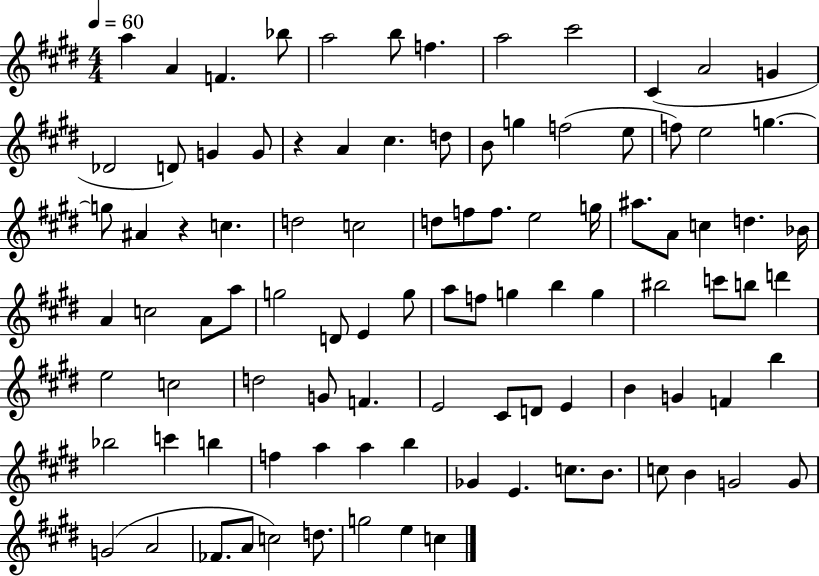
X:1
T:
M:4/4
L:1/8
Q:1/4=60
K:E
a2 A2 =F3 _b | a4 b =f3 | a4 c'4 | (C2 A4 =G2 |
_D4 =D) =G2 =G | z2 A2 c3 =d | B =g2 (=f4 e | =f) e4 =g3- |
=g ^A2 z2 =c3 | =d4 =c4 | =d =f =f3/2 e4 =g/2 | ^a3/2 =A =c2 =d3 _B/2 |
A2 =c4 A a | =g4 =D E2 =g | a =f =g2 b2 =g2 | ^b4 =c' =b =d'2 |
e4 =c4 | =d4 =G =F3 | E4 C =D E2 | B2 =G2 =F2 b2 |
_b4 =c'2 =b2 | =f2 a2 a2 b2 | _G2 E3 =c3/2 B3/2 | =c B2 =G4 =G |
(=G4 A4 | _F3/2 A =c4) =d3/2 | =g4 e2 =c2 |]